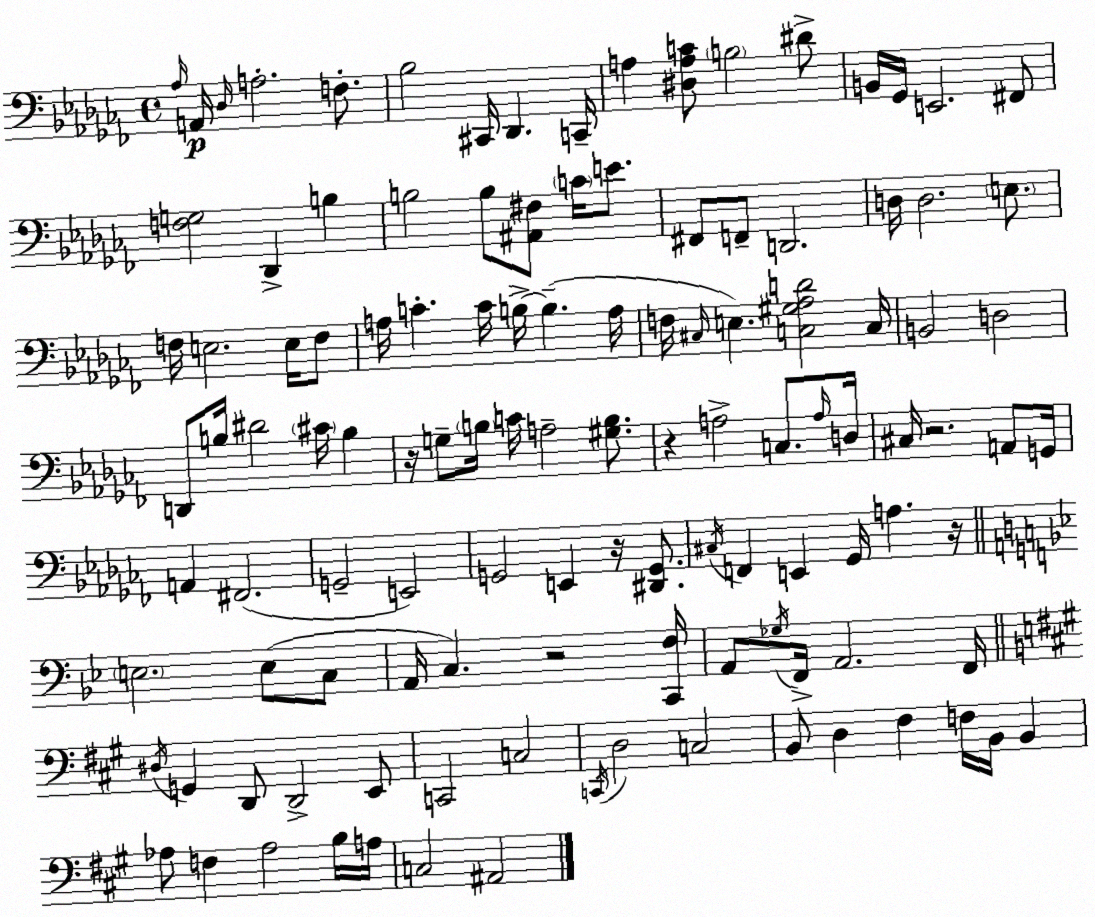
X:1
T:
M:C
L:1/8
K:Abm clef=bass
{A,/2} !p!=A,,/2 {D,/2} .=A,6 .=F,3/2 | B,4 ^C,,/2 D,,3 !tenuto!=C,,/2 | =A,2 [^D,=A,=C] =B,4 !accent!^D | =B,,/2 G,,/2 =E,,6 ^F,, |
[=F,=G,]4 !accent!D,,2 =B,2 | =B,4 =B, [^A,,^F,] =C/2 =E3/2 | ^F,, !tenuto!=F,, =D,,6 | =D,/2 =D,6 =E,3/2 |
=F,/2 =E,6 =E,/2 =F, | =A,/2 .=C3 =C/2 !accent!=B,/2- (!tenuto!=B,3 =A,/2 | =F,/2 {^C,/2} =E,3) [=C,^G,A,=D]4 =C,/2 | =B,,4 =D,4 |
=D,, =B,/2 ^D4 ^C/2 =B,2 | z/2 !tenuto!=G, =B,/2 =C/2 !tenuto!=A,4 [^G,=B,]3/2 | z2 !accent!=A,4 =C,3/2 {=A,/2} =D,/2 | ^C,/2 z6 =A,, =G,,/2 |
=A,,2 (^F,,6 | !tenuto!=G,,4 =E,,4) | =G,,4 =E,,2 z/2 [^D,,=G,,]3/2 | {/^C,/2} =F,,2 =E,,2 G,,/2 =A,3 z/2 ||
K:Bb clef=bass
=E,6 (=E, C, | A,,/2 C,3) z4 [C,,F,]/2 | A,, {/_G,/2} !accent!F,,/2 A,,6 F,,/2 ||
K:A clef=bass
{/^D,/2} =G,,2 =D,, !accent!=D,,4 E,, | =C,,4 =C,4 | {/=C,,/2} D,4 =C,4 | B,, D,2 F,2 =F,/2 B,,/2 B,,2 |
_A, =F,2 _A,4 B,/2 =A,/2 | =C,4 ^A,,4 |]